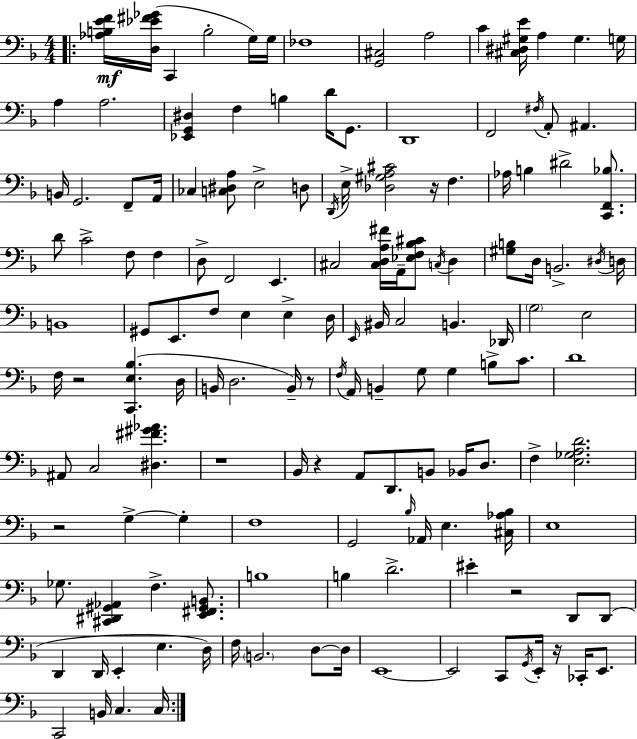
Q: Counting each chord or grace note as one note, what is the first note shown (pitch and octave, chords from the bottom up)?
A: [Ab3,B3,E4,F4]